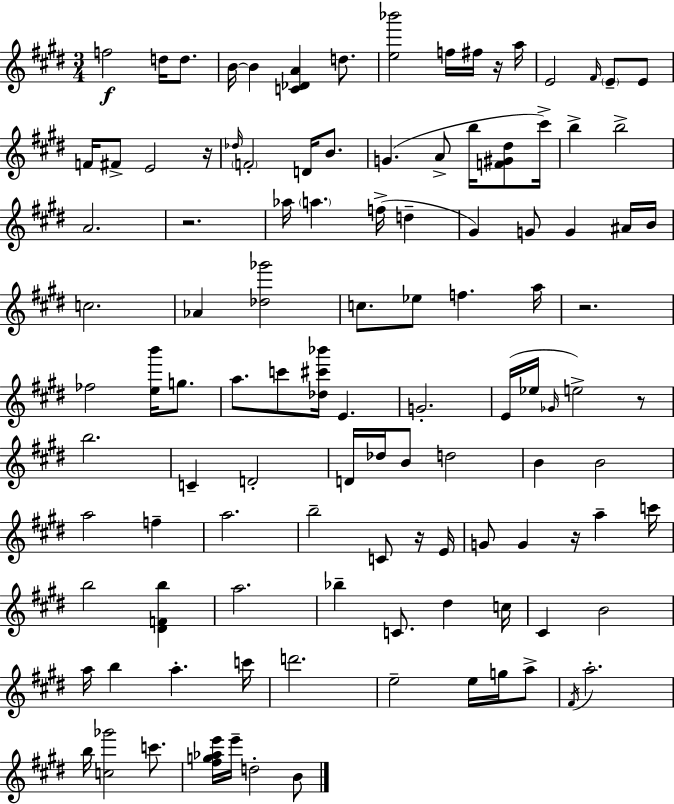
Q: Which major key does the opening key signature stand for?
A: E major